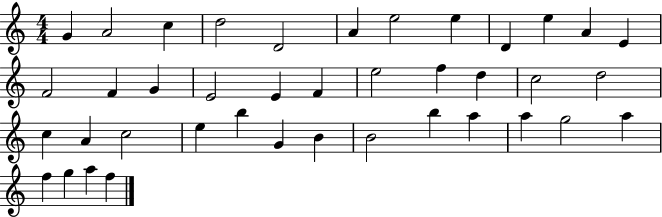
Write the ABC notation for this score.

X:1
T:
M:4/4
L:1/8
K:C
G2 A4 c2 | d4 D4 | A2 e4 e2 | D2 e2 A2 E2 |
F4 F2 G2 | E4 E2 F2 | e4 f2 d2 | c4 d4 |
c2 A2 c4 | e2 b2 G2 B2 | B4 b2 a2 | a2 g4 a2 |
f2 g2 a2 f2 |]